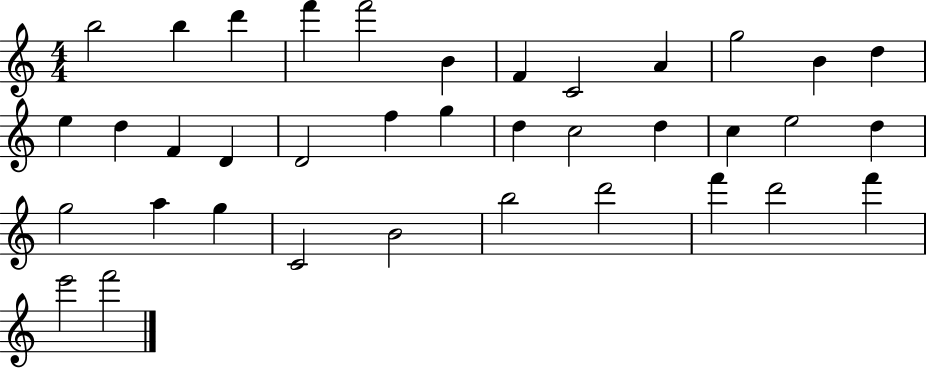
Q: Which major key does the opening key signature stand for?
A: C major